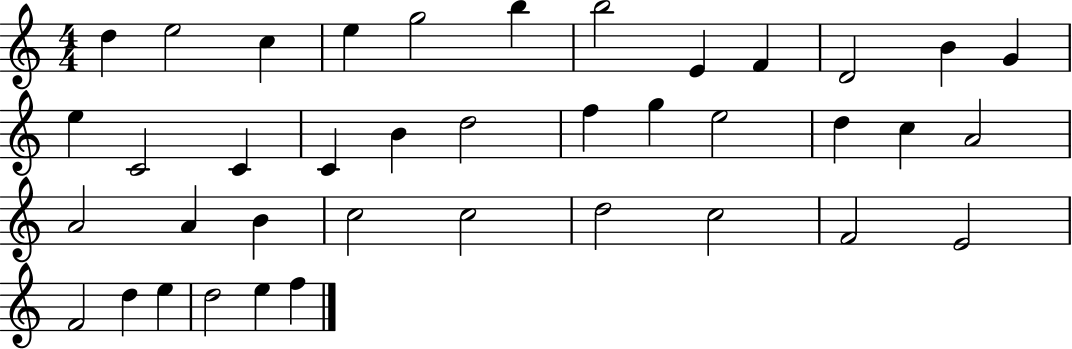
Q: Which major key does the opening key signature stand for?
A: C major